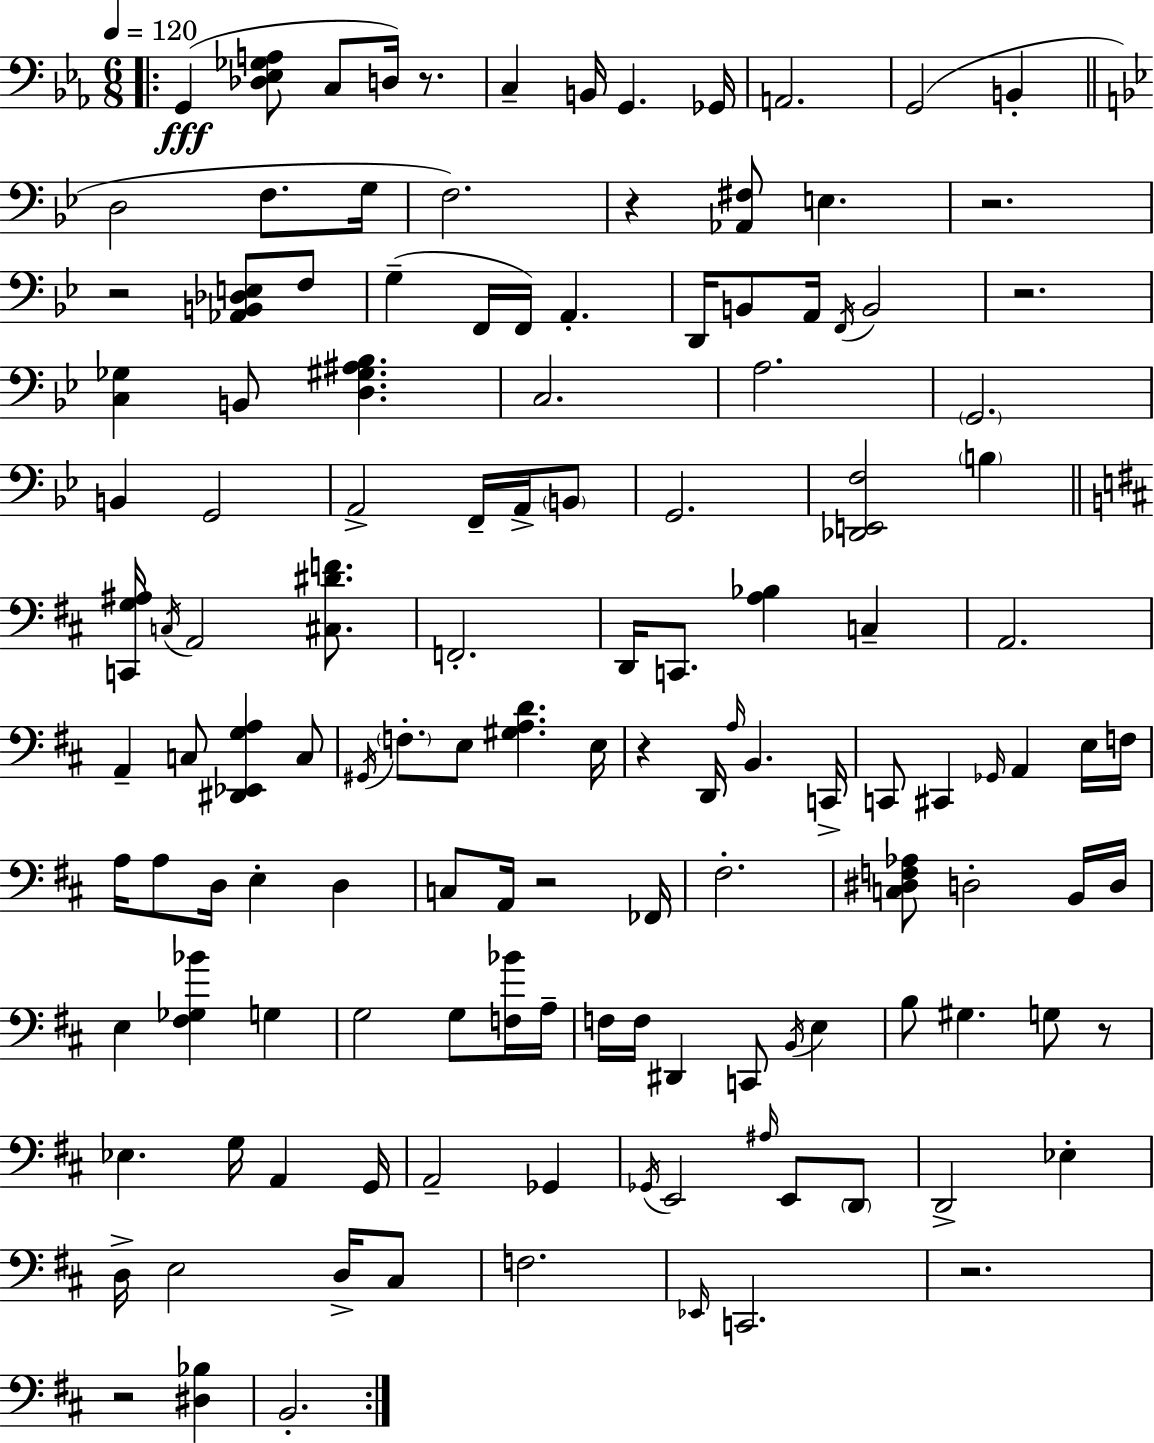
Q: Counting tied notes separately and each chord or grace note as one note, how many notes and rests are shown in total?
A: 133